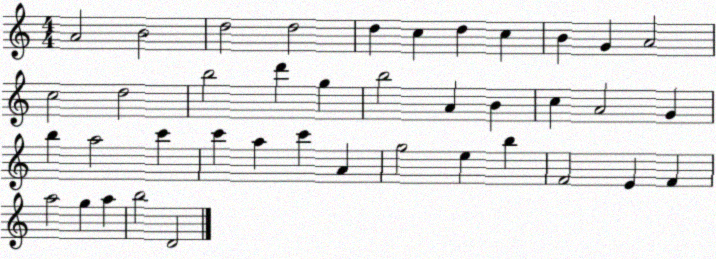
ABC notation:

X:1
T:
M:4/4
L:1/8
K:C
A4 B4 | d4 d4 | d2 c2 d2 c2 | B2 G2 A4 |
c4 d4 | b4 d'2 g2 | b4 A2 B2 | c2 A4 G2 |
b2 a4 c'2 | c'2 a2 c'2 A2 | g4 e2 b2 | F4 E2 F2 |
a4 g2 a2 | b4 D4 |]